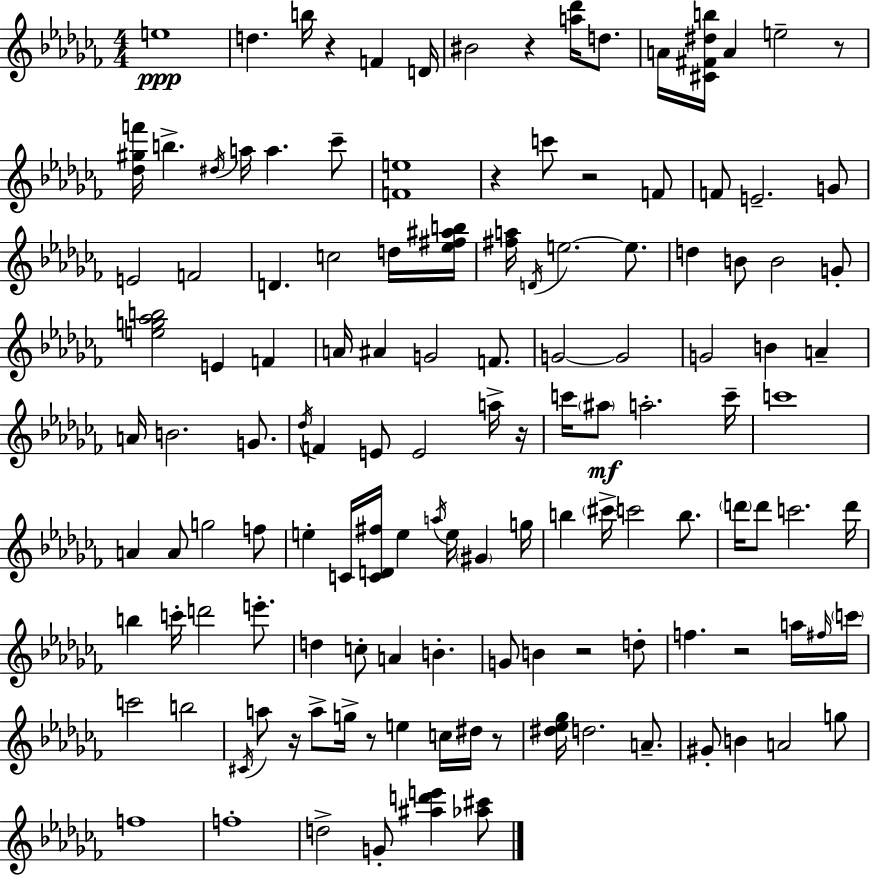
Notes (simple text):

E5/w D5/q. B5/s R/q F4/q D4/s B#4/h R/q [A5,Db6]/s D5/e. A4/s [C#4,F#4,D#5,B5]/s A4/q E5/h R/e [Db5,G#5,F6]/s B5/q. {D#5/s} A5/s A5/q. Cb6/e [F4,E5]/w R/q C6/e R/h F4/e F4/e E4/h. G4/e E4/h F4/h D4/q. C5/h D5/s [Eb5,F#5,A#5,B5]/s [F#5,A5]/s {D4/s} E5/h. E5/e. D5/q B4/e B4/h G4/e [E5,G5,Ab5,B5]/h E4/q F4/q A4/s A#4/q G4/h F4/e. G4/h G4/h G4/h B4/q A4/q A4/s B4/h. G4/e. {Db5/s} F4/q E4/e E4/h A5/s R/s C6/s A#5/e A5/h. C6/s C6/w A4/q A4/e G5/h F5/e E5/q C4/s [C4,D4,F#5]/s E5/q {A5/s} E5/s G#4/q G5/s B5/q C#6/s C6/h B5/e. D6/s D6/e C6/h. D6/s B5/q C6/s D6/h E6/e. D5/q C5/e A4/q B4/q. G4/e B4/q R/h D5/e F5/q. R/h A5/s {F#5/s} C6/s C6/h B5/h {C#4/s} A5/e R/s A5/e G5/s R/e E5/q C5/s D#5/s R/e [D#5,Eb5,Gb5]/s D5/h. A4/e. G#4/e B4/q A4/h G5/e F5/w F5/w D5/h G4/e [A#5,D6,E6]/q [Ab5,C#6]/e